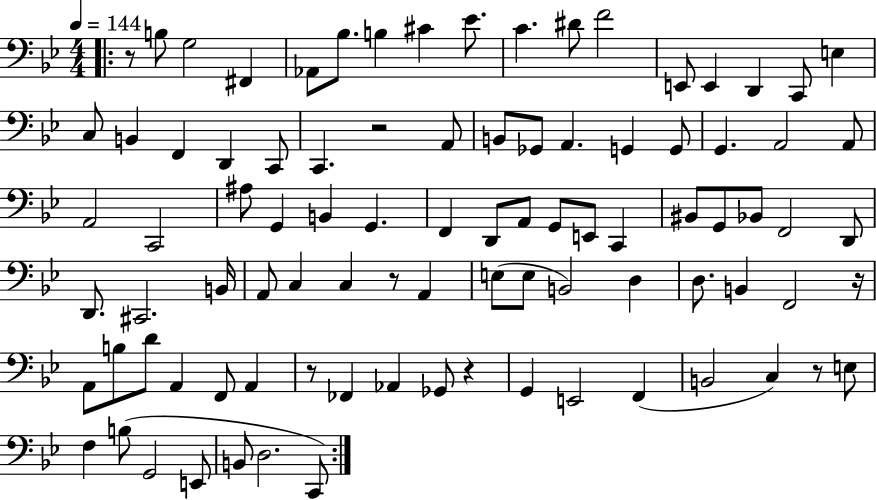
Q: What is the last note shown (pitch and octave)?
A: C2